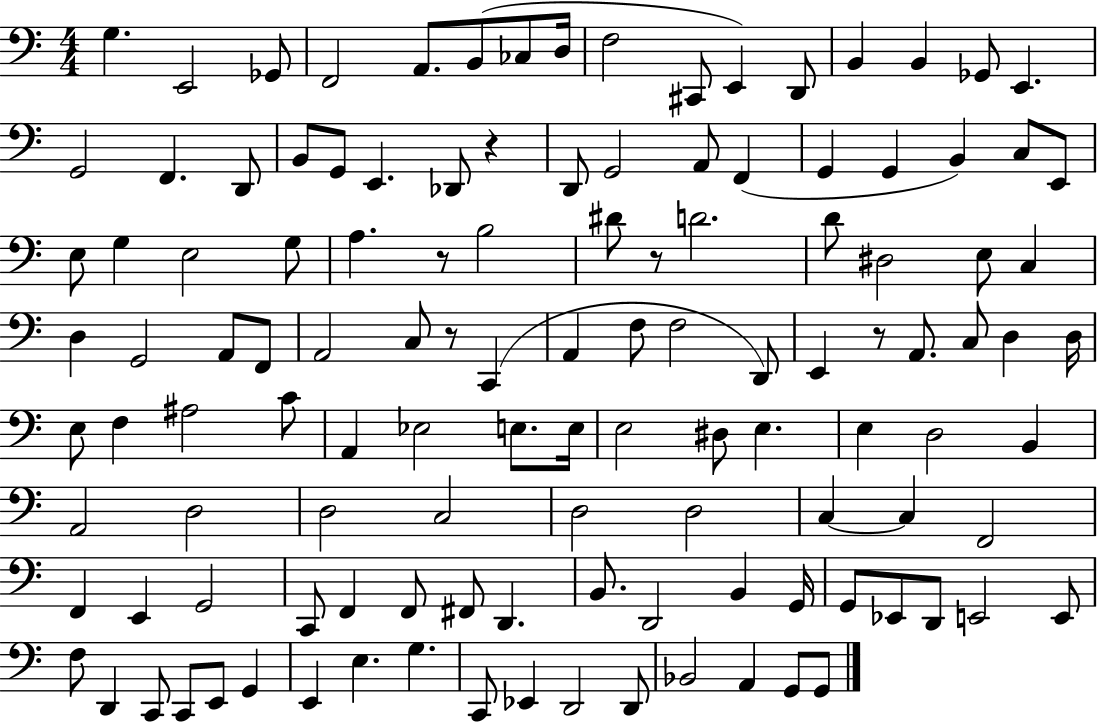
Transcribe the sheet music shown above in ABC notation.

X:1
T:
M:4/4
L:1/8
K:C clef=bass
G,3 E,,4 _G,, | F,,4 A,,3/2 (B,, _C, D,/2 | F,4 ^C,, E,,2) D,, | B,,2 B,,2 _G,, E,,3 |
G,,4 F,,3 D,, | B,, G,, E,,3 _D,, z2 | D,, G,,4 A,, (F,,2 | G,,2 G,,2 B,,2) C, E,, |
E, G,2 E,4 G, | A,3 z B,4 | ^D z =D6 | D ^D,4 E, C,2 |
D,2 G,,4 A,, F,, | A,,4 C, z (C,,2 | A,,2 F, F,4 D,,) | E,,2 z A,,3/2 C, D,2 D,/2 |
E, F,2 ^A,4 C | A,,2 _E,4 =E,3/2 =E,/2 | E,4 ^D, E,3 | E,2 D,4 B,,2 |
A,,4 D,4 | D,4 C,4 | D,4 D,4 | C,2- C,2 F,,4 |
F,,2 E,,2 G,,4 | C,, F,,2 F,, ^F,, D,,3 | B,,3/2 D,,4 B,,2 G,,/2 | G,, _E,, D,, =E,,4 =E,, |
F, D,,2 C,, C,, E,, G,,2 | E,,2 E,3 G,3 | C,, _E,,2 D,,4 D,, | _B,,4 A,,2 G,, G,, |]